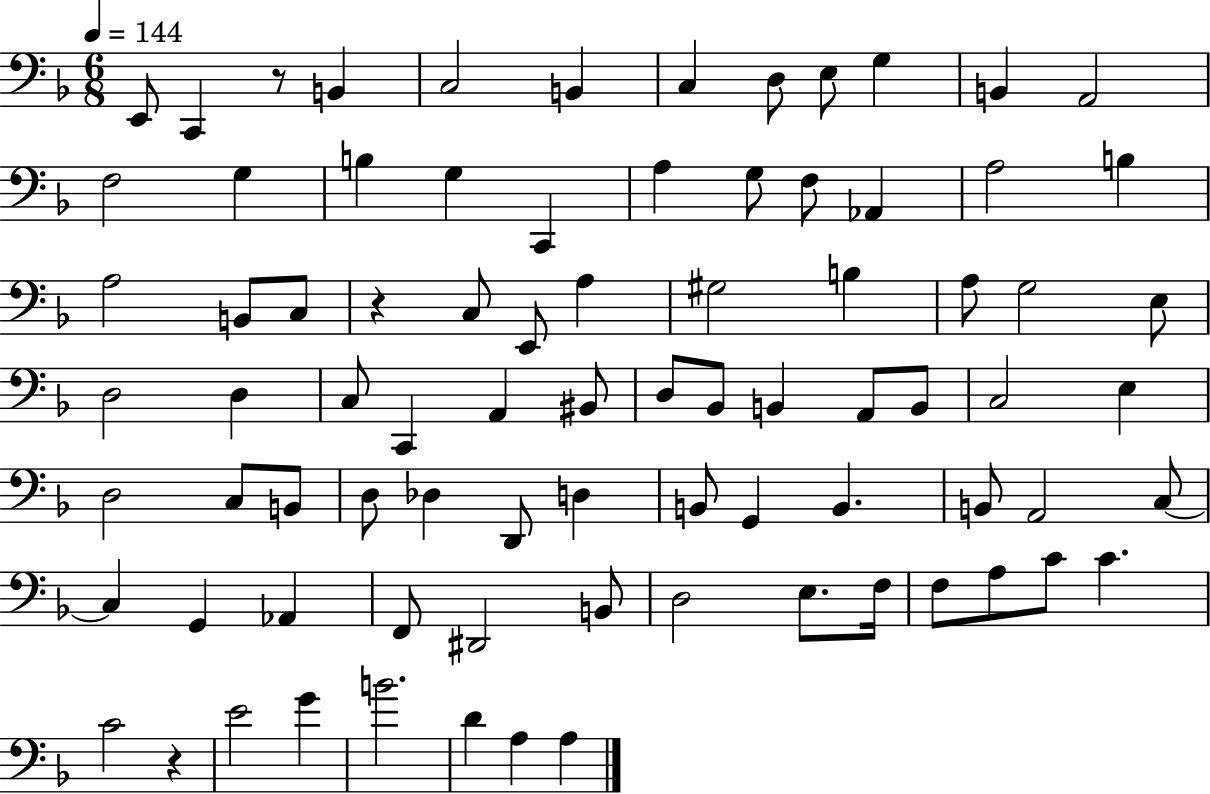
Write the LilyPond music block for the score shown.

{
  \clef bass
  \numericTimeSignature
  \time 6/8
  \key f \major
  \tempo 4 = 144
  e,8 c,4 r8 b,4 | c2 b,4 | c4 d8 e8 g4 | b,4 a,2 | \break f2 g4 | b4 g4 c,4 | a4 g8 f8 aes,4 | a2 b4 | \break a2 b,8 c8 | r4 c8 e,8 a4 | gis2 b4 | a8 g2 e8 | \break d2 d4 | c8 c,4 a,4 bis,8 | d8 bes,8 b,4 a,8 b,8 | c2 e4 | \break d2 c8 b,8 | d8 des4 d,8 d4 | b,8 g,4 b,4. | b,8 a,2 c8~ | \break c4 g,4 aes,4 | f,8 dis,2 b,8 | d2 e8. f16 | f8 a8 c'8 c'4. | \break c'2 r4 | e'2 g'4 | b'2. | d'4 a4 a4 | \break \bar "|."
}